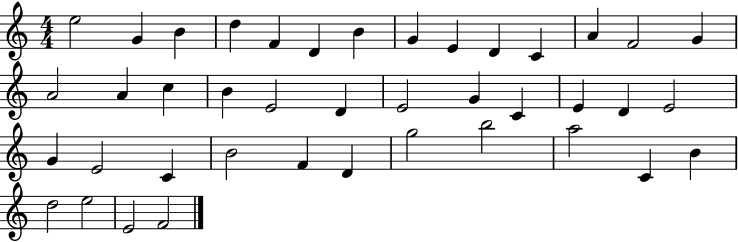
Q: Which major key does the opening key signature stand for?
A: C major